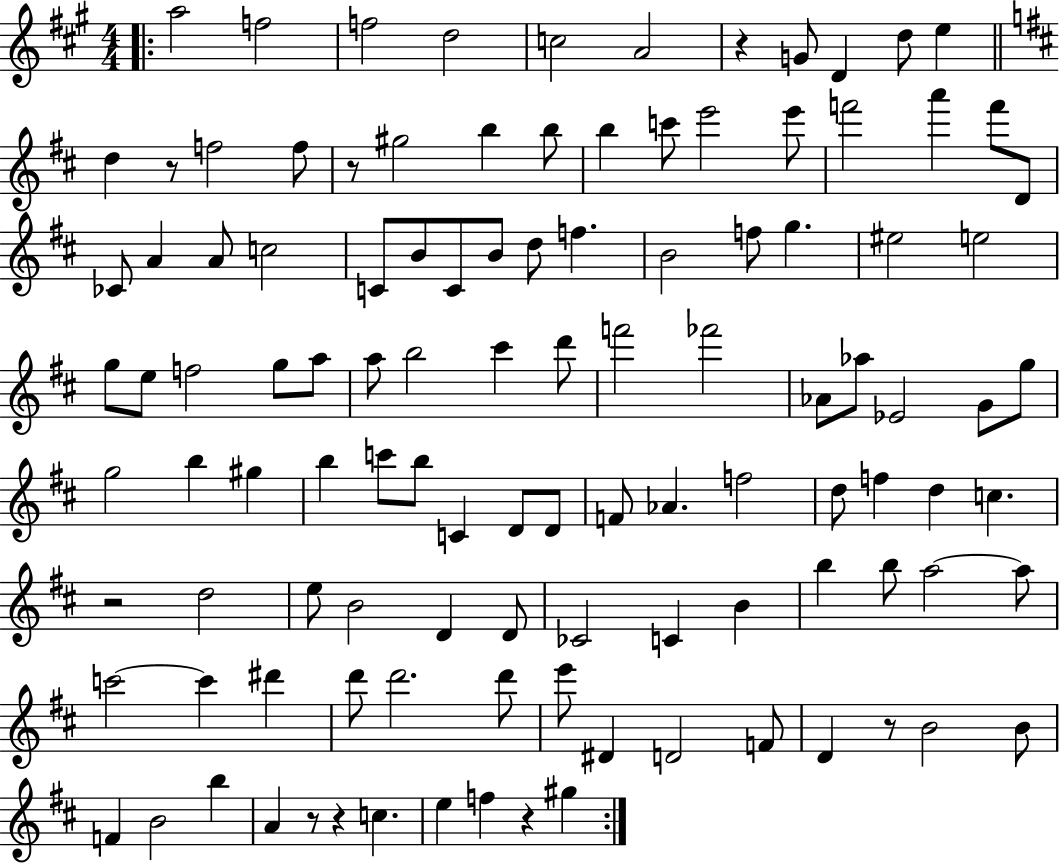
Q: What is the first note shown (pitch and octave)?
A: A5